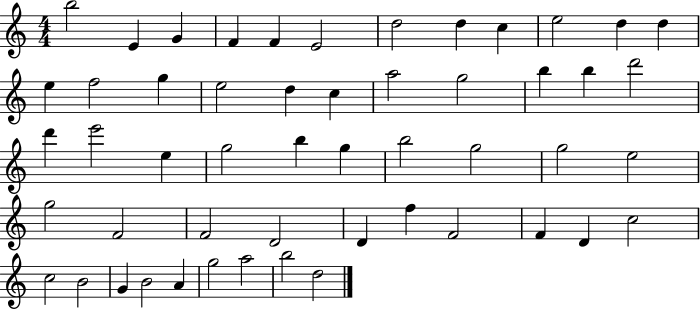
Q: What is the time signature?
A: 4/4